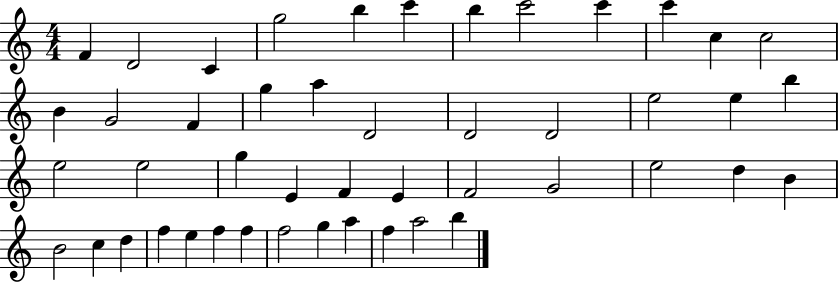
{
  \clef treble
  \numericTimeSignature
  \time 4/4
  \key c \major
  f'4 d'2 c'4 | g''2 b''4 c'''4 | b''4 c'''2 c'''4 | c'''4 c''4 c''2 | \break b'4 g'2 f'4 | g''4 a''4 d'2 | d'2 d'2 | e''2 e''4 b''4 | \break e''2 e''2 | g''4 e'4 f'4 e'4 | f'2 g'2 | e''2 d''4 b'4 | \break b'2 c''4 d''4 | f''4 e''4 f''4 f''4 | f''2 g''4 a''4 | f''4 a''2 b''4 | \break \bar "|."
}